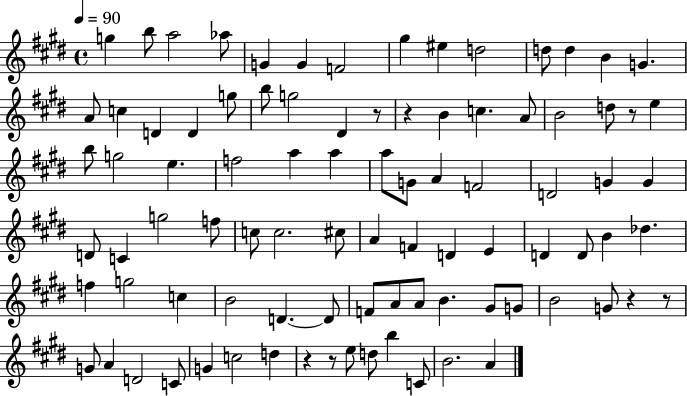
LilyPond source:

{
  \clef treble
  \time 4/4
  \defaultTimeSignature
  \key e \major
  \tempo 4 = 90
  g''4 b''8 a''2 aes''8 | g'4 g'4 f'2 | gis''4 eis''4 d''2 | d''8 d''4 b'4 g'4. | \break a'8 c''4 d'4 d'4 g''8 | b''8 g''2 dis'4 r8 | r4 b'4 c''4. a'8 | b'2 d''8 r8 e''4 | \break b''8 g''2 e''4. | f''2 a''4 a''4 | a''8 g'8 a'4 f'2 | d'2 g'4 g'4 | \break d'8 c'4 g''2 f''8 | c''8 c''2. cis''8 | a'4 f'4 d'4 e'4 | d'4 d'8 b'4 des''4. | \break f''4 g''2 c''4 | b'2 d'4.~ d'8 | f'8 a'8 a'8 b'4. gis'8 g'8 | b'2 g'8 r4 r8 | \break g'8 a'4 d'2 c'8 | g'4 c''2 d''4 | r4 r8 e''8 d''8 b''4 c'8 | b'2. a'4 | \break \bar "|."
}